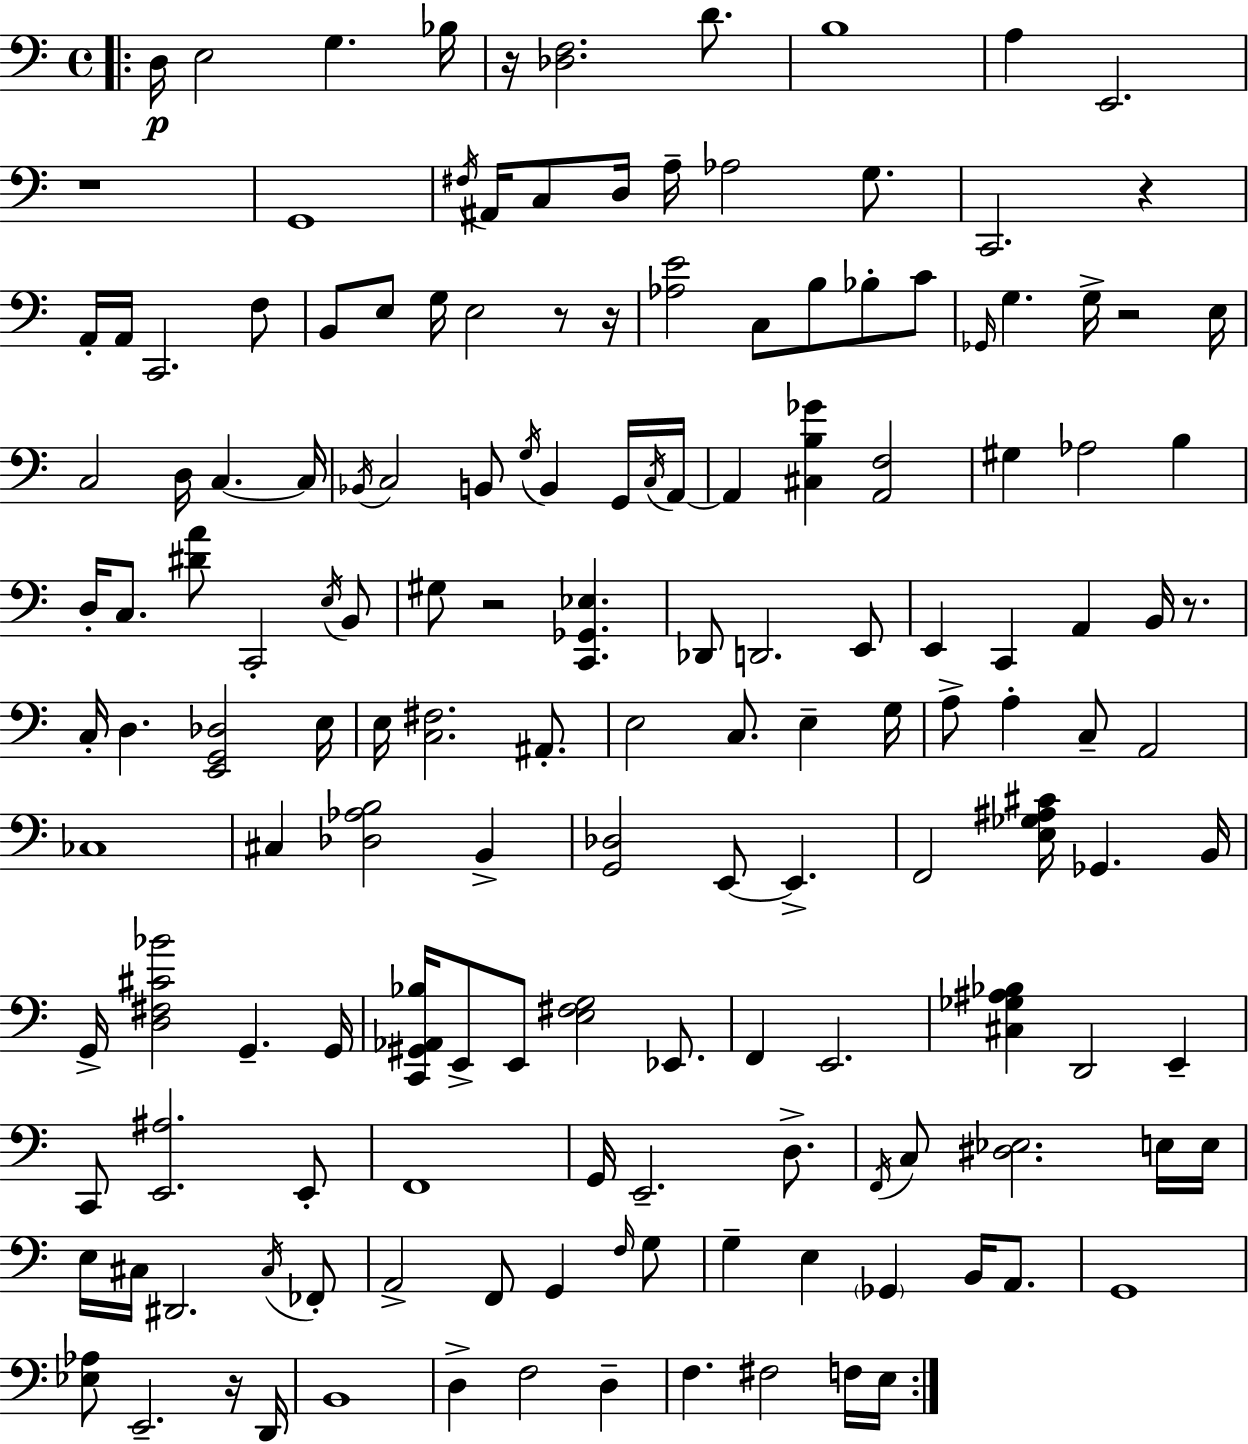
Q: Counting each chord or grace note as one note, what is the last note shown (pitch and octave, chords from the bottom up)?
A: E3